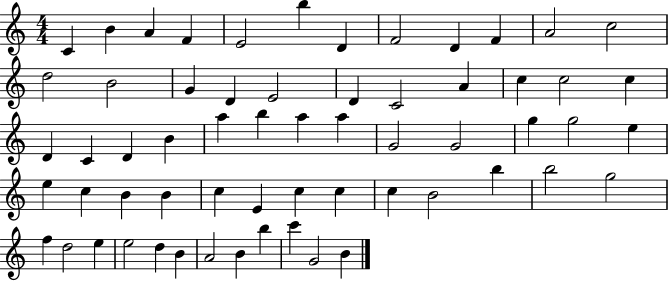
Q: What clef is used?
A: treble